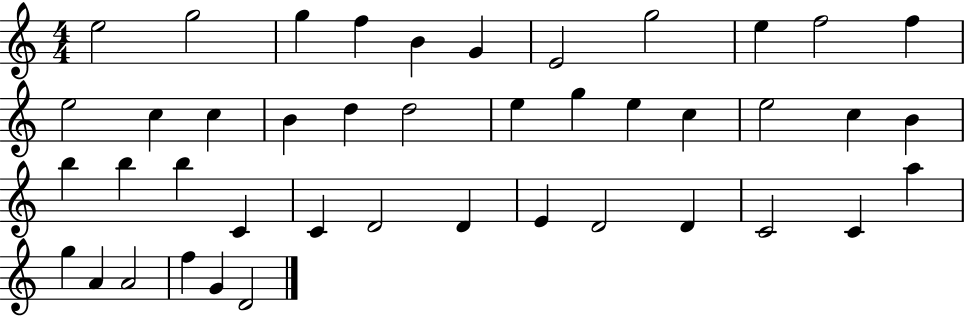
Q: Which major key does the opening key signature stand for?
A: C major